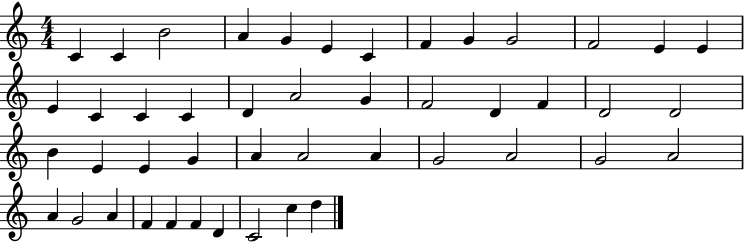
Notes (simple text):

C4/q C4/q B4/h A4/q G4/q E4/q C4/q F4/q G4/q G4/h F4/h E4/q E4/q E4/q C4/q C4/q C4/q D4/q A4/h G4/q F4/h D4/q F4/q D4/h D4/h B4/q E4/q E4/q G4/q A4/q A4/h A4/q G4/h A4/h G4/h A4/h A4/q G4/h A4/q F4/q F4/q F4/q D4/q C4/h C5/q D5/q